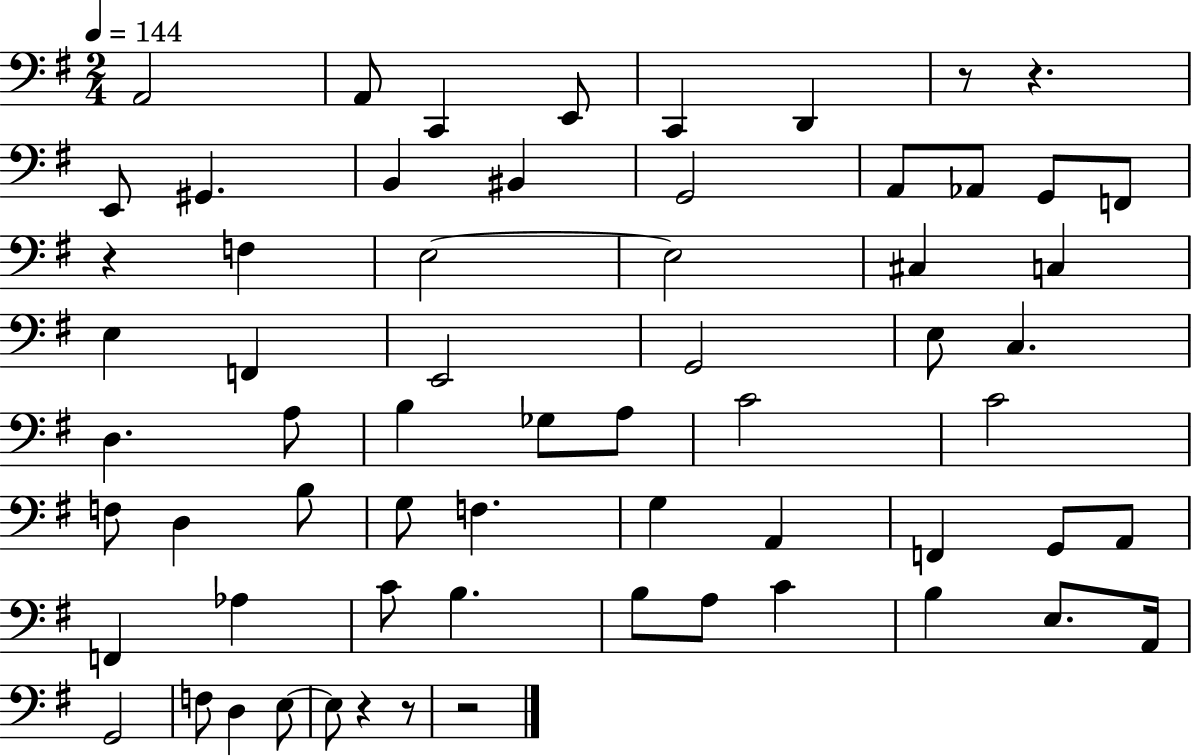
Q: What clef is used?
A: bass